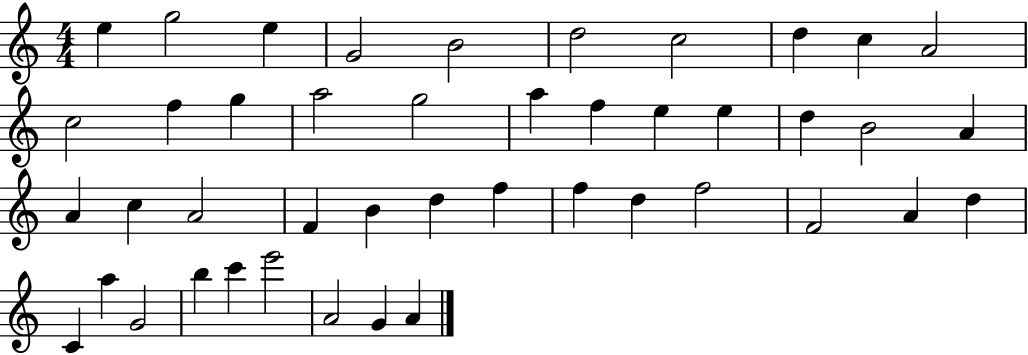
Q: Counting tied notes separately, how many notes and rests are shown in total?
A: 44